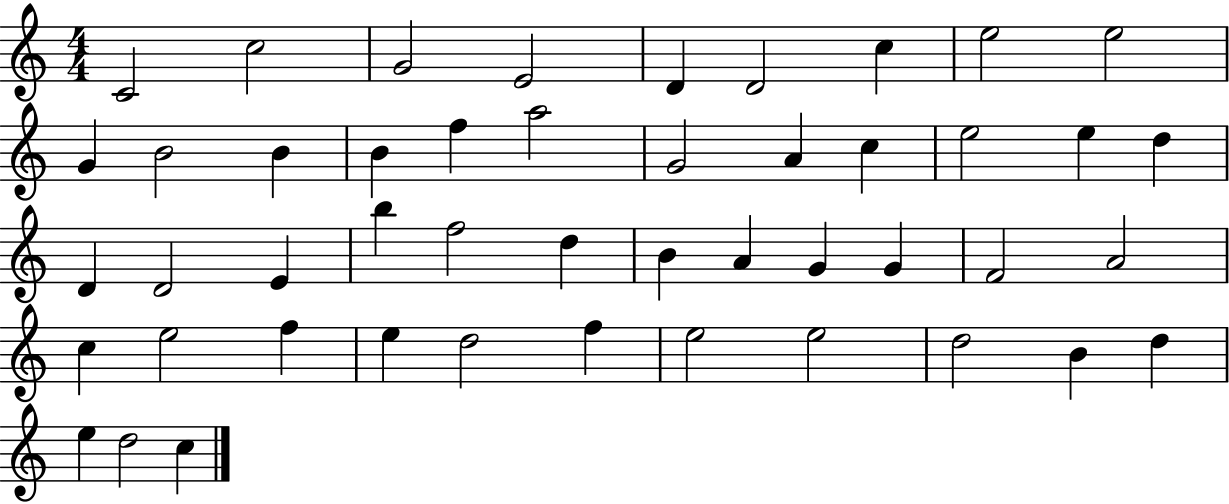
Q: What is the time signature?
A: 4/4